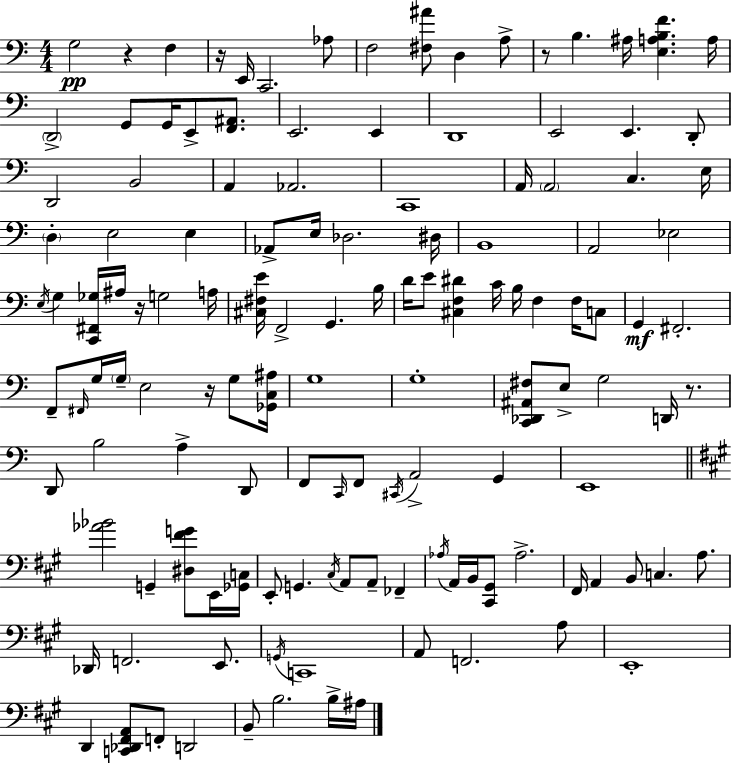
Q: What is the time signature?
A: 4/4